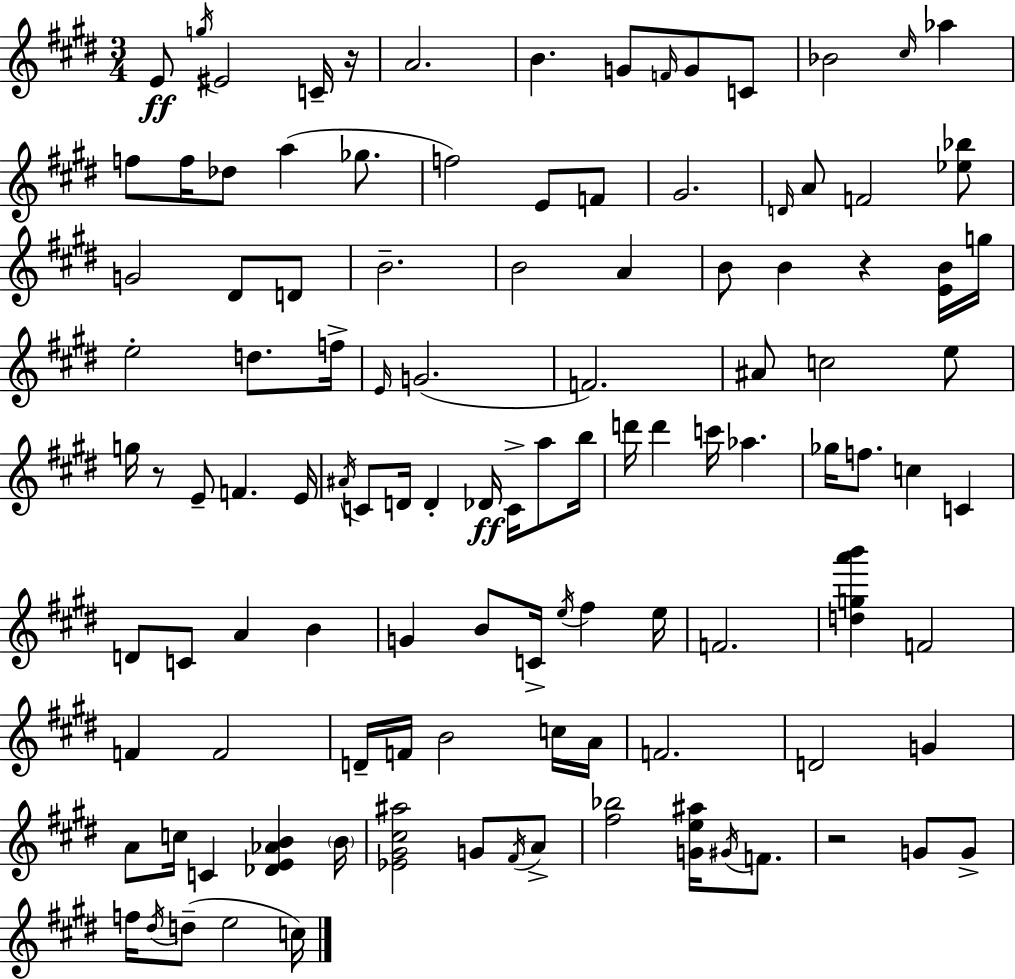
E4/e {G5/s} E#4/h C4/s R/s A4/h. B4/q. G4/e {F4/s} G4/e C4/e Bb4/h {C#5/s} Ab5/q F5/e F5/s Db5/e A5/q Gb5/e. F5/h E4/e F4/e G#4/h. {D4/s} A4/e F4/h [Eb5,Bb5]/e G4/h D#4/e D4/e B4/h. B4/h A4/q B4/e B4/q R/q [E4,B4]/s G5/s E5/h D5/e. F5/s {E4/s} G4/h. F4/h. A#4/e C5/h E5/e G5/s R/e E4/e F4/q. E4/s {A#4/s} C4/e D4/s D4/q Db4/s C4/s A5/e B5/s D6/s D6/q C6/s Ab5/q. Gb5/s F5/e. C5/q C4/q D4/e C4/e A4/q B4/q G4/q B4/e C4/s {E5/s} F#5/q E5/s F4/h. [D5,G5,A6,B6]/q F4/h F4/q F4/h D4/s F4/s B4/h C5/s A4/s F4/h. D4/h G4/q A4/e C5/s C4/q [Db4,E4,Ab4,B4]/q B4/s [Eb4,G#4,C#5,A#5]/h G4/e {F#4/s} A4/e [F#5,Bb5]/h [G4,E5,A#5]/s {G#4/s} F4/e. R/h G4/e G4/e F5/s {D#5/s} D5/e E5/h C5/s